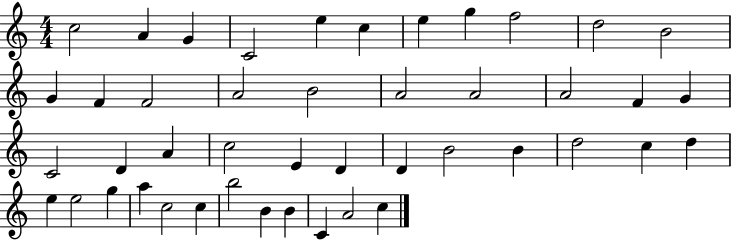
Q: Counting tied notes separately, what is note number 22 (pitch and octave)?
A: C4